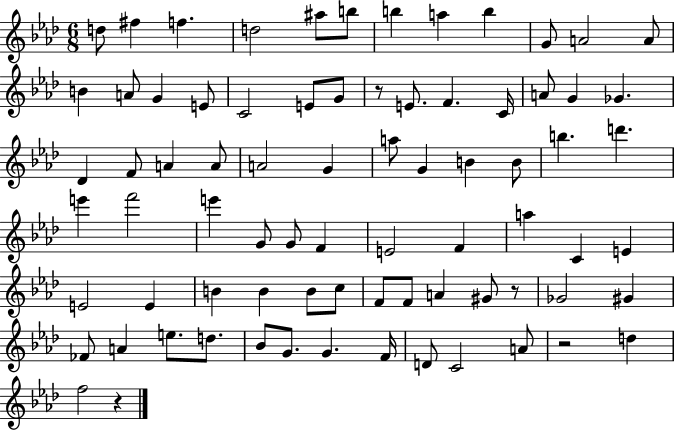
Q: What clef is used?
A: treble